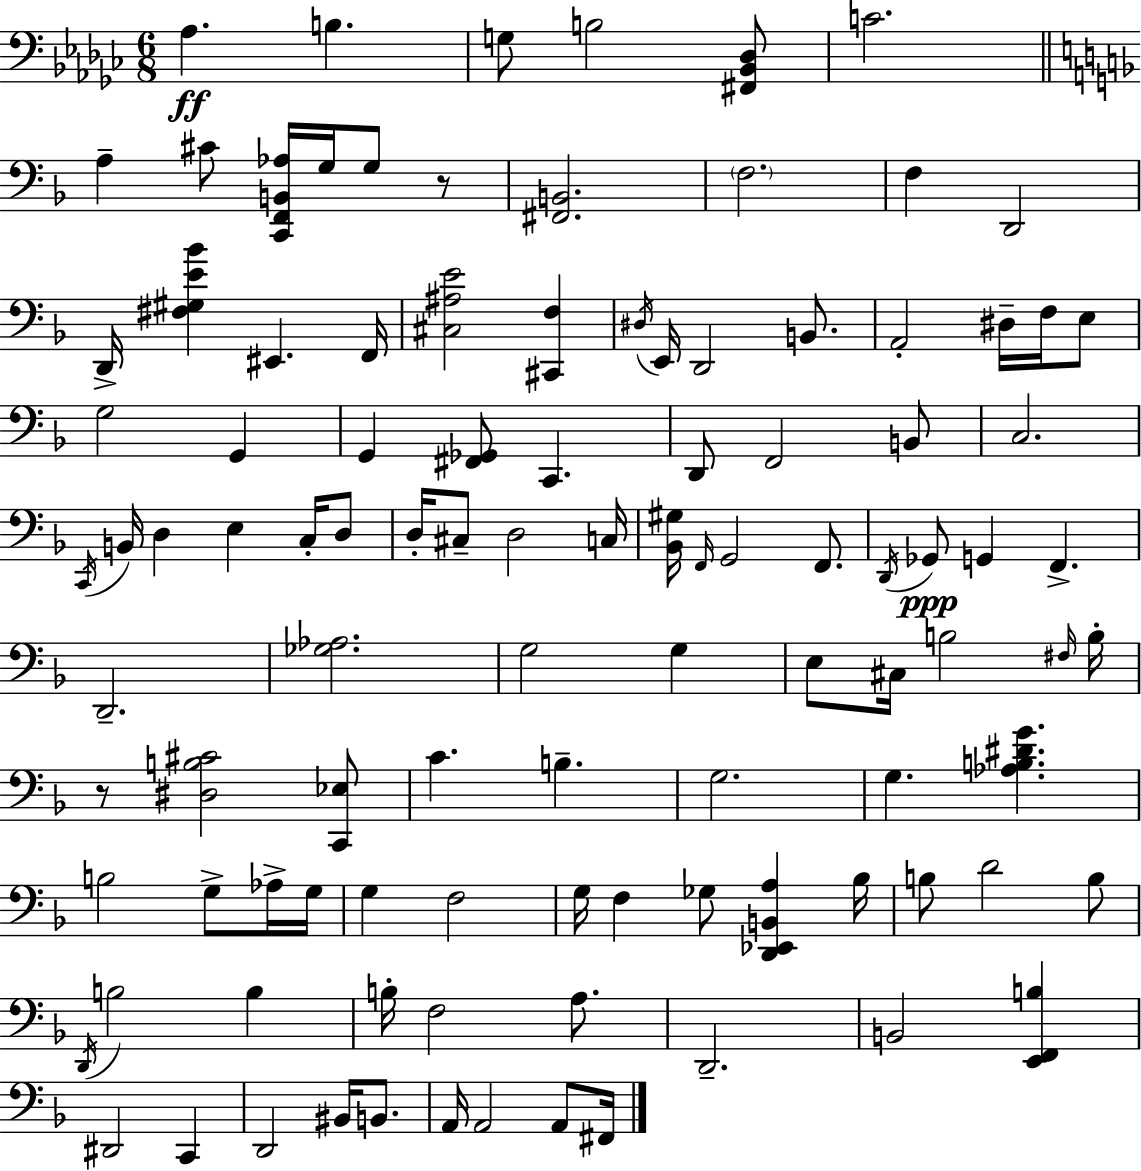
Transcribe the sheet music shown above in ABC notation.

X:1
T:
M:6/8
L:1/8
K:Ebm clef=bass
!ff!A,3 =B,3 | =G, =B,4 [^F,,_B,,D,] | =C6 ||
K:F clef=bass
!tenuto!A,2 ^C [=C,,F,,=B,,_A,]/2 G,/2 G, z | [^F,,=B,,]6 | F,6 | F,2 D,,4 |
!accent!D,,/2 [^F,^G,EB]2 ^E,,3 =F,,/2 | [^C,^A,E]4 [^C,,F,]2 | {/^D,/2} E,,/2 =D,,4 =B,,3/2 | .A,,4 !tenuto!^D,/2 F,/2 E, |
G,4 G,,2 | G,,2 [^F,,_G,,] C,,3 | D,, F,,4 =B,, | C,6 |
{/C,,/2} =B,,/2 D,2 E,2 .C,/2 D, | .D,/2 !tenuto!^C, D,4 =C,/2 | [B,,^G,]/2 {F,,/2} =G,,4 F,,3/2 | {/D,,/2} !ppp!_G,, =G,,2 !accent!F,,3 |
!tenuto!D,,6 | [_G,_A,]6 | G,4 G,2 | E, ^C,/2 =B,4 {^F,/2} .=B,/2 |
z [^D,=B,^C]4 [=C,,_E,] | C3 !tenuto!=B,3 | G,6 | G,3 [_A,=B,^DG]3 |
=B,4 !accent!G, !accent!_A,/2 G,/2 | G,2 F,4 | G,/2 F,2 _G, [D,,_E,,=B,,A,]2 _B,/2 | =B, D4 =B, |
{/D,,/2} =B,4 =B,2 | .=B,/2 F,4 A,3/2 | !tenuto!D,,6 | =B,,4 [E,,F,,=B,]2 |
^D,,4 C,,2 | D,,4 ^B,,/2 =B,,3/2 | A,,/2 A,,4 A,, ^F,,/2 |]